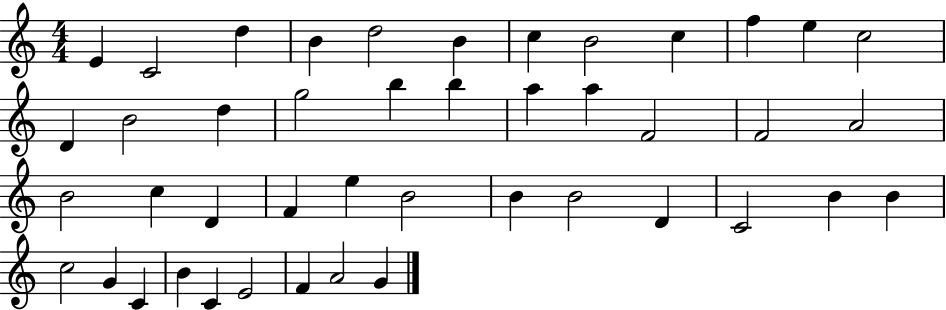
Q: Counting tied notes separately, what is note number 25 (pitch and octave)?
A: C5